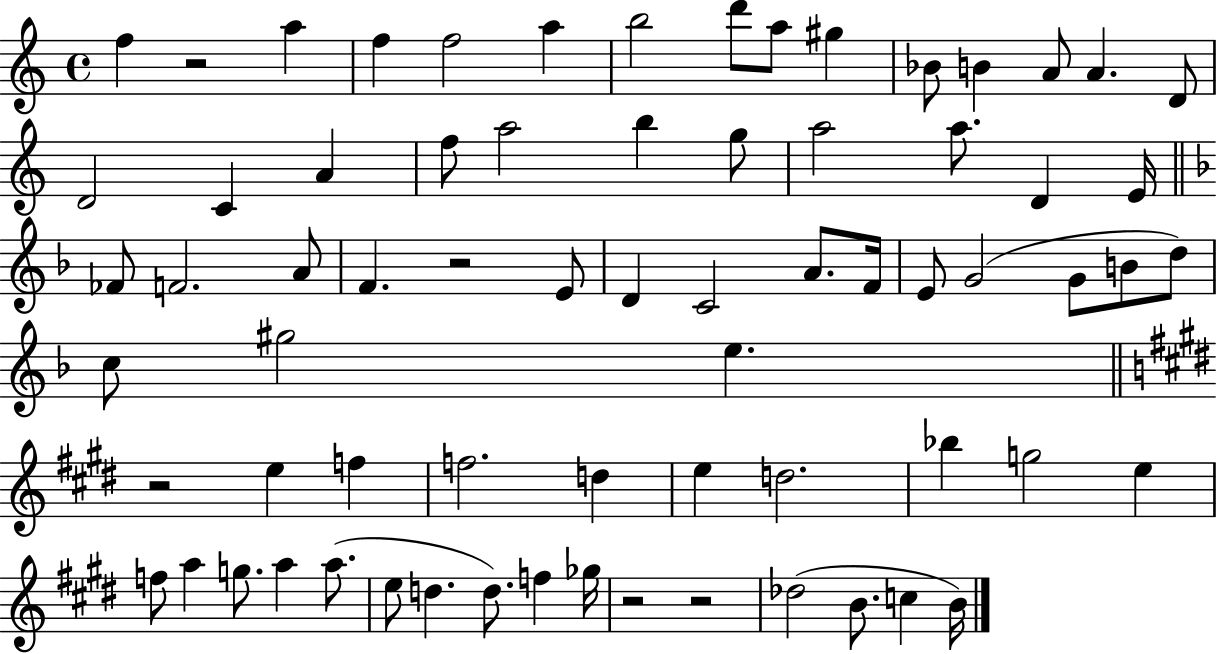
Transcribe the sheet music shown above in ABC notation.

X:1
T:
M:C
L:1/8
K:C
f2 z4 a2 | f2 f4 a2 | b4 d' a ^g2 | _B =B2 A A3 D |
D4 C2 A2 | f a4 b2 g | a4 a3/2 D2 E/2 ||
K:F
_F =F6 A | F3 z4 E | D2 C4 A3/2 F/2 | E (G4 G =B d) |
c ^g4 e3 ||
K:E
z4 e2 =f2 | =f6 =d2 | e2 =d6 | _b2 =g4 e2 |
=f a2 =g3/2 a2 (a3/2 | e =d3 =d3/2) =f2 _g/2 | z4 z4 | (_d4 B3/2 =c2 B/2) |]